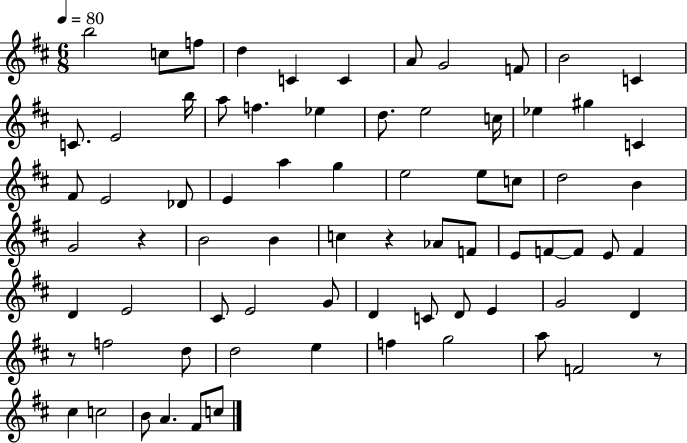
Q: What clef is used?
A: treble